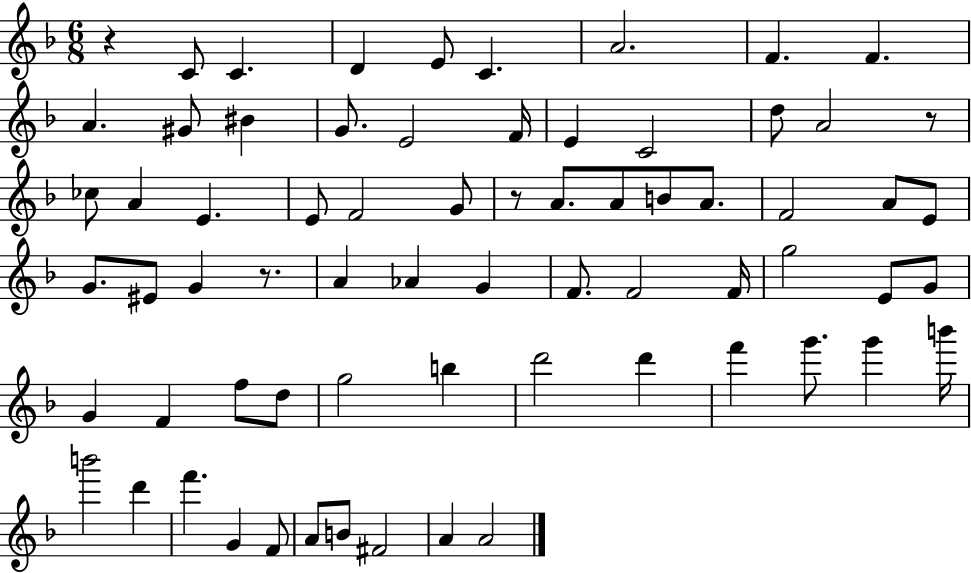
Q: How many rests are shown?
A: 4